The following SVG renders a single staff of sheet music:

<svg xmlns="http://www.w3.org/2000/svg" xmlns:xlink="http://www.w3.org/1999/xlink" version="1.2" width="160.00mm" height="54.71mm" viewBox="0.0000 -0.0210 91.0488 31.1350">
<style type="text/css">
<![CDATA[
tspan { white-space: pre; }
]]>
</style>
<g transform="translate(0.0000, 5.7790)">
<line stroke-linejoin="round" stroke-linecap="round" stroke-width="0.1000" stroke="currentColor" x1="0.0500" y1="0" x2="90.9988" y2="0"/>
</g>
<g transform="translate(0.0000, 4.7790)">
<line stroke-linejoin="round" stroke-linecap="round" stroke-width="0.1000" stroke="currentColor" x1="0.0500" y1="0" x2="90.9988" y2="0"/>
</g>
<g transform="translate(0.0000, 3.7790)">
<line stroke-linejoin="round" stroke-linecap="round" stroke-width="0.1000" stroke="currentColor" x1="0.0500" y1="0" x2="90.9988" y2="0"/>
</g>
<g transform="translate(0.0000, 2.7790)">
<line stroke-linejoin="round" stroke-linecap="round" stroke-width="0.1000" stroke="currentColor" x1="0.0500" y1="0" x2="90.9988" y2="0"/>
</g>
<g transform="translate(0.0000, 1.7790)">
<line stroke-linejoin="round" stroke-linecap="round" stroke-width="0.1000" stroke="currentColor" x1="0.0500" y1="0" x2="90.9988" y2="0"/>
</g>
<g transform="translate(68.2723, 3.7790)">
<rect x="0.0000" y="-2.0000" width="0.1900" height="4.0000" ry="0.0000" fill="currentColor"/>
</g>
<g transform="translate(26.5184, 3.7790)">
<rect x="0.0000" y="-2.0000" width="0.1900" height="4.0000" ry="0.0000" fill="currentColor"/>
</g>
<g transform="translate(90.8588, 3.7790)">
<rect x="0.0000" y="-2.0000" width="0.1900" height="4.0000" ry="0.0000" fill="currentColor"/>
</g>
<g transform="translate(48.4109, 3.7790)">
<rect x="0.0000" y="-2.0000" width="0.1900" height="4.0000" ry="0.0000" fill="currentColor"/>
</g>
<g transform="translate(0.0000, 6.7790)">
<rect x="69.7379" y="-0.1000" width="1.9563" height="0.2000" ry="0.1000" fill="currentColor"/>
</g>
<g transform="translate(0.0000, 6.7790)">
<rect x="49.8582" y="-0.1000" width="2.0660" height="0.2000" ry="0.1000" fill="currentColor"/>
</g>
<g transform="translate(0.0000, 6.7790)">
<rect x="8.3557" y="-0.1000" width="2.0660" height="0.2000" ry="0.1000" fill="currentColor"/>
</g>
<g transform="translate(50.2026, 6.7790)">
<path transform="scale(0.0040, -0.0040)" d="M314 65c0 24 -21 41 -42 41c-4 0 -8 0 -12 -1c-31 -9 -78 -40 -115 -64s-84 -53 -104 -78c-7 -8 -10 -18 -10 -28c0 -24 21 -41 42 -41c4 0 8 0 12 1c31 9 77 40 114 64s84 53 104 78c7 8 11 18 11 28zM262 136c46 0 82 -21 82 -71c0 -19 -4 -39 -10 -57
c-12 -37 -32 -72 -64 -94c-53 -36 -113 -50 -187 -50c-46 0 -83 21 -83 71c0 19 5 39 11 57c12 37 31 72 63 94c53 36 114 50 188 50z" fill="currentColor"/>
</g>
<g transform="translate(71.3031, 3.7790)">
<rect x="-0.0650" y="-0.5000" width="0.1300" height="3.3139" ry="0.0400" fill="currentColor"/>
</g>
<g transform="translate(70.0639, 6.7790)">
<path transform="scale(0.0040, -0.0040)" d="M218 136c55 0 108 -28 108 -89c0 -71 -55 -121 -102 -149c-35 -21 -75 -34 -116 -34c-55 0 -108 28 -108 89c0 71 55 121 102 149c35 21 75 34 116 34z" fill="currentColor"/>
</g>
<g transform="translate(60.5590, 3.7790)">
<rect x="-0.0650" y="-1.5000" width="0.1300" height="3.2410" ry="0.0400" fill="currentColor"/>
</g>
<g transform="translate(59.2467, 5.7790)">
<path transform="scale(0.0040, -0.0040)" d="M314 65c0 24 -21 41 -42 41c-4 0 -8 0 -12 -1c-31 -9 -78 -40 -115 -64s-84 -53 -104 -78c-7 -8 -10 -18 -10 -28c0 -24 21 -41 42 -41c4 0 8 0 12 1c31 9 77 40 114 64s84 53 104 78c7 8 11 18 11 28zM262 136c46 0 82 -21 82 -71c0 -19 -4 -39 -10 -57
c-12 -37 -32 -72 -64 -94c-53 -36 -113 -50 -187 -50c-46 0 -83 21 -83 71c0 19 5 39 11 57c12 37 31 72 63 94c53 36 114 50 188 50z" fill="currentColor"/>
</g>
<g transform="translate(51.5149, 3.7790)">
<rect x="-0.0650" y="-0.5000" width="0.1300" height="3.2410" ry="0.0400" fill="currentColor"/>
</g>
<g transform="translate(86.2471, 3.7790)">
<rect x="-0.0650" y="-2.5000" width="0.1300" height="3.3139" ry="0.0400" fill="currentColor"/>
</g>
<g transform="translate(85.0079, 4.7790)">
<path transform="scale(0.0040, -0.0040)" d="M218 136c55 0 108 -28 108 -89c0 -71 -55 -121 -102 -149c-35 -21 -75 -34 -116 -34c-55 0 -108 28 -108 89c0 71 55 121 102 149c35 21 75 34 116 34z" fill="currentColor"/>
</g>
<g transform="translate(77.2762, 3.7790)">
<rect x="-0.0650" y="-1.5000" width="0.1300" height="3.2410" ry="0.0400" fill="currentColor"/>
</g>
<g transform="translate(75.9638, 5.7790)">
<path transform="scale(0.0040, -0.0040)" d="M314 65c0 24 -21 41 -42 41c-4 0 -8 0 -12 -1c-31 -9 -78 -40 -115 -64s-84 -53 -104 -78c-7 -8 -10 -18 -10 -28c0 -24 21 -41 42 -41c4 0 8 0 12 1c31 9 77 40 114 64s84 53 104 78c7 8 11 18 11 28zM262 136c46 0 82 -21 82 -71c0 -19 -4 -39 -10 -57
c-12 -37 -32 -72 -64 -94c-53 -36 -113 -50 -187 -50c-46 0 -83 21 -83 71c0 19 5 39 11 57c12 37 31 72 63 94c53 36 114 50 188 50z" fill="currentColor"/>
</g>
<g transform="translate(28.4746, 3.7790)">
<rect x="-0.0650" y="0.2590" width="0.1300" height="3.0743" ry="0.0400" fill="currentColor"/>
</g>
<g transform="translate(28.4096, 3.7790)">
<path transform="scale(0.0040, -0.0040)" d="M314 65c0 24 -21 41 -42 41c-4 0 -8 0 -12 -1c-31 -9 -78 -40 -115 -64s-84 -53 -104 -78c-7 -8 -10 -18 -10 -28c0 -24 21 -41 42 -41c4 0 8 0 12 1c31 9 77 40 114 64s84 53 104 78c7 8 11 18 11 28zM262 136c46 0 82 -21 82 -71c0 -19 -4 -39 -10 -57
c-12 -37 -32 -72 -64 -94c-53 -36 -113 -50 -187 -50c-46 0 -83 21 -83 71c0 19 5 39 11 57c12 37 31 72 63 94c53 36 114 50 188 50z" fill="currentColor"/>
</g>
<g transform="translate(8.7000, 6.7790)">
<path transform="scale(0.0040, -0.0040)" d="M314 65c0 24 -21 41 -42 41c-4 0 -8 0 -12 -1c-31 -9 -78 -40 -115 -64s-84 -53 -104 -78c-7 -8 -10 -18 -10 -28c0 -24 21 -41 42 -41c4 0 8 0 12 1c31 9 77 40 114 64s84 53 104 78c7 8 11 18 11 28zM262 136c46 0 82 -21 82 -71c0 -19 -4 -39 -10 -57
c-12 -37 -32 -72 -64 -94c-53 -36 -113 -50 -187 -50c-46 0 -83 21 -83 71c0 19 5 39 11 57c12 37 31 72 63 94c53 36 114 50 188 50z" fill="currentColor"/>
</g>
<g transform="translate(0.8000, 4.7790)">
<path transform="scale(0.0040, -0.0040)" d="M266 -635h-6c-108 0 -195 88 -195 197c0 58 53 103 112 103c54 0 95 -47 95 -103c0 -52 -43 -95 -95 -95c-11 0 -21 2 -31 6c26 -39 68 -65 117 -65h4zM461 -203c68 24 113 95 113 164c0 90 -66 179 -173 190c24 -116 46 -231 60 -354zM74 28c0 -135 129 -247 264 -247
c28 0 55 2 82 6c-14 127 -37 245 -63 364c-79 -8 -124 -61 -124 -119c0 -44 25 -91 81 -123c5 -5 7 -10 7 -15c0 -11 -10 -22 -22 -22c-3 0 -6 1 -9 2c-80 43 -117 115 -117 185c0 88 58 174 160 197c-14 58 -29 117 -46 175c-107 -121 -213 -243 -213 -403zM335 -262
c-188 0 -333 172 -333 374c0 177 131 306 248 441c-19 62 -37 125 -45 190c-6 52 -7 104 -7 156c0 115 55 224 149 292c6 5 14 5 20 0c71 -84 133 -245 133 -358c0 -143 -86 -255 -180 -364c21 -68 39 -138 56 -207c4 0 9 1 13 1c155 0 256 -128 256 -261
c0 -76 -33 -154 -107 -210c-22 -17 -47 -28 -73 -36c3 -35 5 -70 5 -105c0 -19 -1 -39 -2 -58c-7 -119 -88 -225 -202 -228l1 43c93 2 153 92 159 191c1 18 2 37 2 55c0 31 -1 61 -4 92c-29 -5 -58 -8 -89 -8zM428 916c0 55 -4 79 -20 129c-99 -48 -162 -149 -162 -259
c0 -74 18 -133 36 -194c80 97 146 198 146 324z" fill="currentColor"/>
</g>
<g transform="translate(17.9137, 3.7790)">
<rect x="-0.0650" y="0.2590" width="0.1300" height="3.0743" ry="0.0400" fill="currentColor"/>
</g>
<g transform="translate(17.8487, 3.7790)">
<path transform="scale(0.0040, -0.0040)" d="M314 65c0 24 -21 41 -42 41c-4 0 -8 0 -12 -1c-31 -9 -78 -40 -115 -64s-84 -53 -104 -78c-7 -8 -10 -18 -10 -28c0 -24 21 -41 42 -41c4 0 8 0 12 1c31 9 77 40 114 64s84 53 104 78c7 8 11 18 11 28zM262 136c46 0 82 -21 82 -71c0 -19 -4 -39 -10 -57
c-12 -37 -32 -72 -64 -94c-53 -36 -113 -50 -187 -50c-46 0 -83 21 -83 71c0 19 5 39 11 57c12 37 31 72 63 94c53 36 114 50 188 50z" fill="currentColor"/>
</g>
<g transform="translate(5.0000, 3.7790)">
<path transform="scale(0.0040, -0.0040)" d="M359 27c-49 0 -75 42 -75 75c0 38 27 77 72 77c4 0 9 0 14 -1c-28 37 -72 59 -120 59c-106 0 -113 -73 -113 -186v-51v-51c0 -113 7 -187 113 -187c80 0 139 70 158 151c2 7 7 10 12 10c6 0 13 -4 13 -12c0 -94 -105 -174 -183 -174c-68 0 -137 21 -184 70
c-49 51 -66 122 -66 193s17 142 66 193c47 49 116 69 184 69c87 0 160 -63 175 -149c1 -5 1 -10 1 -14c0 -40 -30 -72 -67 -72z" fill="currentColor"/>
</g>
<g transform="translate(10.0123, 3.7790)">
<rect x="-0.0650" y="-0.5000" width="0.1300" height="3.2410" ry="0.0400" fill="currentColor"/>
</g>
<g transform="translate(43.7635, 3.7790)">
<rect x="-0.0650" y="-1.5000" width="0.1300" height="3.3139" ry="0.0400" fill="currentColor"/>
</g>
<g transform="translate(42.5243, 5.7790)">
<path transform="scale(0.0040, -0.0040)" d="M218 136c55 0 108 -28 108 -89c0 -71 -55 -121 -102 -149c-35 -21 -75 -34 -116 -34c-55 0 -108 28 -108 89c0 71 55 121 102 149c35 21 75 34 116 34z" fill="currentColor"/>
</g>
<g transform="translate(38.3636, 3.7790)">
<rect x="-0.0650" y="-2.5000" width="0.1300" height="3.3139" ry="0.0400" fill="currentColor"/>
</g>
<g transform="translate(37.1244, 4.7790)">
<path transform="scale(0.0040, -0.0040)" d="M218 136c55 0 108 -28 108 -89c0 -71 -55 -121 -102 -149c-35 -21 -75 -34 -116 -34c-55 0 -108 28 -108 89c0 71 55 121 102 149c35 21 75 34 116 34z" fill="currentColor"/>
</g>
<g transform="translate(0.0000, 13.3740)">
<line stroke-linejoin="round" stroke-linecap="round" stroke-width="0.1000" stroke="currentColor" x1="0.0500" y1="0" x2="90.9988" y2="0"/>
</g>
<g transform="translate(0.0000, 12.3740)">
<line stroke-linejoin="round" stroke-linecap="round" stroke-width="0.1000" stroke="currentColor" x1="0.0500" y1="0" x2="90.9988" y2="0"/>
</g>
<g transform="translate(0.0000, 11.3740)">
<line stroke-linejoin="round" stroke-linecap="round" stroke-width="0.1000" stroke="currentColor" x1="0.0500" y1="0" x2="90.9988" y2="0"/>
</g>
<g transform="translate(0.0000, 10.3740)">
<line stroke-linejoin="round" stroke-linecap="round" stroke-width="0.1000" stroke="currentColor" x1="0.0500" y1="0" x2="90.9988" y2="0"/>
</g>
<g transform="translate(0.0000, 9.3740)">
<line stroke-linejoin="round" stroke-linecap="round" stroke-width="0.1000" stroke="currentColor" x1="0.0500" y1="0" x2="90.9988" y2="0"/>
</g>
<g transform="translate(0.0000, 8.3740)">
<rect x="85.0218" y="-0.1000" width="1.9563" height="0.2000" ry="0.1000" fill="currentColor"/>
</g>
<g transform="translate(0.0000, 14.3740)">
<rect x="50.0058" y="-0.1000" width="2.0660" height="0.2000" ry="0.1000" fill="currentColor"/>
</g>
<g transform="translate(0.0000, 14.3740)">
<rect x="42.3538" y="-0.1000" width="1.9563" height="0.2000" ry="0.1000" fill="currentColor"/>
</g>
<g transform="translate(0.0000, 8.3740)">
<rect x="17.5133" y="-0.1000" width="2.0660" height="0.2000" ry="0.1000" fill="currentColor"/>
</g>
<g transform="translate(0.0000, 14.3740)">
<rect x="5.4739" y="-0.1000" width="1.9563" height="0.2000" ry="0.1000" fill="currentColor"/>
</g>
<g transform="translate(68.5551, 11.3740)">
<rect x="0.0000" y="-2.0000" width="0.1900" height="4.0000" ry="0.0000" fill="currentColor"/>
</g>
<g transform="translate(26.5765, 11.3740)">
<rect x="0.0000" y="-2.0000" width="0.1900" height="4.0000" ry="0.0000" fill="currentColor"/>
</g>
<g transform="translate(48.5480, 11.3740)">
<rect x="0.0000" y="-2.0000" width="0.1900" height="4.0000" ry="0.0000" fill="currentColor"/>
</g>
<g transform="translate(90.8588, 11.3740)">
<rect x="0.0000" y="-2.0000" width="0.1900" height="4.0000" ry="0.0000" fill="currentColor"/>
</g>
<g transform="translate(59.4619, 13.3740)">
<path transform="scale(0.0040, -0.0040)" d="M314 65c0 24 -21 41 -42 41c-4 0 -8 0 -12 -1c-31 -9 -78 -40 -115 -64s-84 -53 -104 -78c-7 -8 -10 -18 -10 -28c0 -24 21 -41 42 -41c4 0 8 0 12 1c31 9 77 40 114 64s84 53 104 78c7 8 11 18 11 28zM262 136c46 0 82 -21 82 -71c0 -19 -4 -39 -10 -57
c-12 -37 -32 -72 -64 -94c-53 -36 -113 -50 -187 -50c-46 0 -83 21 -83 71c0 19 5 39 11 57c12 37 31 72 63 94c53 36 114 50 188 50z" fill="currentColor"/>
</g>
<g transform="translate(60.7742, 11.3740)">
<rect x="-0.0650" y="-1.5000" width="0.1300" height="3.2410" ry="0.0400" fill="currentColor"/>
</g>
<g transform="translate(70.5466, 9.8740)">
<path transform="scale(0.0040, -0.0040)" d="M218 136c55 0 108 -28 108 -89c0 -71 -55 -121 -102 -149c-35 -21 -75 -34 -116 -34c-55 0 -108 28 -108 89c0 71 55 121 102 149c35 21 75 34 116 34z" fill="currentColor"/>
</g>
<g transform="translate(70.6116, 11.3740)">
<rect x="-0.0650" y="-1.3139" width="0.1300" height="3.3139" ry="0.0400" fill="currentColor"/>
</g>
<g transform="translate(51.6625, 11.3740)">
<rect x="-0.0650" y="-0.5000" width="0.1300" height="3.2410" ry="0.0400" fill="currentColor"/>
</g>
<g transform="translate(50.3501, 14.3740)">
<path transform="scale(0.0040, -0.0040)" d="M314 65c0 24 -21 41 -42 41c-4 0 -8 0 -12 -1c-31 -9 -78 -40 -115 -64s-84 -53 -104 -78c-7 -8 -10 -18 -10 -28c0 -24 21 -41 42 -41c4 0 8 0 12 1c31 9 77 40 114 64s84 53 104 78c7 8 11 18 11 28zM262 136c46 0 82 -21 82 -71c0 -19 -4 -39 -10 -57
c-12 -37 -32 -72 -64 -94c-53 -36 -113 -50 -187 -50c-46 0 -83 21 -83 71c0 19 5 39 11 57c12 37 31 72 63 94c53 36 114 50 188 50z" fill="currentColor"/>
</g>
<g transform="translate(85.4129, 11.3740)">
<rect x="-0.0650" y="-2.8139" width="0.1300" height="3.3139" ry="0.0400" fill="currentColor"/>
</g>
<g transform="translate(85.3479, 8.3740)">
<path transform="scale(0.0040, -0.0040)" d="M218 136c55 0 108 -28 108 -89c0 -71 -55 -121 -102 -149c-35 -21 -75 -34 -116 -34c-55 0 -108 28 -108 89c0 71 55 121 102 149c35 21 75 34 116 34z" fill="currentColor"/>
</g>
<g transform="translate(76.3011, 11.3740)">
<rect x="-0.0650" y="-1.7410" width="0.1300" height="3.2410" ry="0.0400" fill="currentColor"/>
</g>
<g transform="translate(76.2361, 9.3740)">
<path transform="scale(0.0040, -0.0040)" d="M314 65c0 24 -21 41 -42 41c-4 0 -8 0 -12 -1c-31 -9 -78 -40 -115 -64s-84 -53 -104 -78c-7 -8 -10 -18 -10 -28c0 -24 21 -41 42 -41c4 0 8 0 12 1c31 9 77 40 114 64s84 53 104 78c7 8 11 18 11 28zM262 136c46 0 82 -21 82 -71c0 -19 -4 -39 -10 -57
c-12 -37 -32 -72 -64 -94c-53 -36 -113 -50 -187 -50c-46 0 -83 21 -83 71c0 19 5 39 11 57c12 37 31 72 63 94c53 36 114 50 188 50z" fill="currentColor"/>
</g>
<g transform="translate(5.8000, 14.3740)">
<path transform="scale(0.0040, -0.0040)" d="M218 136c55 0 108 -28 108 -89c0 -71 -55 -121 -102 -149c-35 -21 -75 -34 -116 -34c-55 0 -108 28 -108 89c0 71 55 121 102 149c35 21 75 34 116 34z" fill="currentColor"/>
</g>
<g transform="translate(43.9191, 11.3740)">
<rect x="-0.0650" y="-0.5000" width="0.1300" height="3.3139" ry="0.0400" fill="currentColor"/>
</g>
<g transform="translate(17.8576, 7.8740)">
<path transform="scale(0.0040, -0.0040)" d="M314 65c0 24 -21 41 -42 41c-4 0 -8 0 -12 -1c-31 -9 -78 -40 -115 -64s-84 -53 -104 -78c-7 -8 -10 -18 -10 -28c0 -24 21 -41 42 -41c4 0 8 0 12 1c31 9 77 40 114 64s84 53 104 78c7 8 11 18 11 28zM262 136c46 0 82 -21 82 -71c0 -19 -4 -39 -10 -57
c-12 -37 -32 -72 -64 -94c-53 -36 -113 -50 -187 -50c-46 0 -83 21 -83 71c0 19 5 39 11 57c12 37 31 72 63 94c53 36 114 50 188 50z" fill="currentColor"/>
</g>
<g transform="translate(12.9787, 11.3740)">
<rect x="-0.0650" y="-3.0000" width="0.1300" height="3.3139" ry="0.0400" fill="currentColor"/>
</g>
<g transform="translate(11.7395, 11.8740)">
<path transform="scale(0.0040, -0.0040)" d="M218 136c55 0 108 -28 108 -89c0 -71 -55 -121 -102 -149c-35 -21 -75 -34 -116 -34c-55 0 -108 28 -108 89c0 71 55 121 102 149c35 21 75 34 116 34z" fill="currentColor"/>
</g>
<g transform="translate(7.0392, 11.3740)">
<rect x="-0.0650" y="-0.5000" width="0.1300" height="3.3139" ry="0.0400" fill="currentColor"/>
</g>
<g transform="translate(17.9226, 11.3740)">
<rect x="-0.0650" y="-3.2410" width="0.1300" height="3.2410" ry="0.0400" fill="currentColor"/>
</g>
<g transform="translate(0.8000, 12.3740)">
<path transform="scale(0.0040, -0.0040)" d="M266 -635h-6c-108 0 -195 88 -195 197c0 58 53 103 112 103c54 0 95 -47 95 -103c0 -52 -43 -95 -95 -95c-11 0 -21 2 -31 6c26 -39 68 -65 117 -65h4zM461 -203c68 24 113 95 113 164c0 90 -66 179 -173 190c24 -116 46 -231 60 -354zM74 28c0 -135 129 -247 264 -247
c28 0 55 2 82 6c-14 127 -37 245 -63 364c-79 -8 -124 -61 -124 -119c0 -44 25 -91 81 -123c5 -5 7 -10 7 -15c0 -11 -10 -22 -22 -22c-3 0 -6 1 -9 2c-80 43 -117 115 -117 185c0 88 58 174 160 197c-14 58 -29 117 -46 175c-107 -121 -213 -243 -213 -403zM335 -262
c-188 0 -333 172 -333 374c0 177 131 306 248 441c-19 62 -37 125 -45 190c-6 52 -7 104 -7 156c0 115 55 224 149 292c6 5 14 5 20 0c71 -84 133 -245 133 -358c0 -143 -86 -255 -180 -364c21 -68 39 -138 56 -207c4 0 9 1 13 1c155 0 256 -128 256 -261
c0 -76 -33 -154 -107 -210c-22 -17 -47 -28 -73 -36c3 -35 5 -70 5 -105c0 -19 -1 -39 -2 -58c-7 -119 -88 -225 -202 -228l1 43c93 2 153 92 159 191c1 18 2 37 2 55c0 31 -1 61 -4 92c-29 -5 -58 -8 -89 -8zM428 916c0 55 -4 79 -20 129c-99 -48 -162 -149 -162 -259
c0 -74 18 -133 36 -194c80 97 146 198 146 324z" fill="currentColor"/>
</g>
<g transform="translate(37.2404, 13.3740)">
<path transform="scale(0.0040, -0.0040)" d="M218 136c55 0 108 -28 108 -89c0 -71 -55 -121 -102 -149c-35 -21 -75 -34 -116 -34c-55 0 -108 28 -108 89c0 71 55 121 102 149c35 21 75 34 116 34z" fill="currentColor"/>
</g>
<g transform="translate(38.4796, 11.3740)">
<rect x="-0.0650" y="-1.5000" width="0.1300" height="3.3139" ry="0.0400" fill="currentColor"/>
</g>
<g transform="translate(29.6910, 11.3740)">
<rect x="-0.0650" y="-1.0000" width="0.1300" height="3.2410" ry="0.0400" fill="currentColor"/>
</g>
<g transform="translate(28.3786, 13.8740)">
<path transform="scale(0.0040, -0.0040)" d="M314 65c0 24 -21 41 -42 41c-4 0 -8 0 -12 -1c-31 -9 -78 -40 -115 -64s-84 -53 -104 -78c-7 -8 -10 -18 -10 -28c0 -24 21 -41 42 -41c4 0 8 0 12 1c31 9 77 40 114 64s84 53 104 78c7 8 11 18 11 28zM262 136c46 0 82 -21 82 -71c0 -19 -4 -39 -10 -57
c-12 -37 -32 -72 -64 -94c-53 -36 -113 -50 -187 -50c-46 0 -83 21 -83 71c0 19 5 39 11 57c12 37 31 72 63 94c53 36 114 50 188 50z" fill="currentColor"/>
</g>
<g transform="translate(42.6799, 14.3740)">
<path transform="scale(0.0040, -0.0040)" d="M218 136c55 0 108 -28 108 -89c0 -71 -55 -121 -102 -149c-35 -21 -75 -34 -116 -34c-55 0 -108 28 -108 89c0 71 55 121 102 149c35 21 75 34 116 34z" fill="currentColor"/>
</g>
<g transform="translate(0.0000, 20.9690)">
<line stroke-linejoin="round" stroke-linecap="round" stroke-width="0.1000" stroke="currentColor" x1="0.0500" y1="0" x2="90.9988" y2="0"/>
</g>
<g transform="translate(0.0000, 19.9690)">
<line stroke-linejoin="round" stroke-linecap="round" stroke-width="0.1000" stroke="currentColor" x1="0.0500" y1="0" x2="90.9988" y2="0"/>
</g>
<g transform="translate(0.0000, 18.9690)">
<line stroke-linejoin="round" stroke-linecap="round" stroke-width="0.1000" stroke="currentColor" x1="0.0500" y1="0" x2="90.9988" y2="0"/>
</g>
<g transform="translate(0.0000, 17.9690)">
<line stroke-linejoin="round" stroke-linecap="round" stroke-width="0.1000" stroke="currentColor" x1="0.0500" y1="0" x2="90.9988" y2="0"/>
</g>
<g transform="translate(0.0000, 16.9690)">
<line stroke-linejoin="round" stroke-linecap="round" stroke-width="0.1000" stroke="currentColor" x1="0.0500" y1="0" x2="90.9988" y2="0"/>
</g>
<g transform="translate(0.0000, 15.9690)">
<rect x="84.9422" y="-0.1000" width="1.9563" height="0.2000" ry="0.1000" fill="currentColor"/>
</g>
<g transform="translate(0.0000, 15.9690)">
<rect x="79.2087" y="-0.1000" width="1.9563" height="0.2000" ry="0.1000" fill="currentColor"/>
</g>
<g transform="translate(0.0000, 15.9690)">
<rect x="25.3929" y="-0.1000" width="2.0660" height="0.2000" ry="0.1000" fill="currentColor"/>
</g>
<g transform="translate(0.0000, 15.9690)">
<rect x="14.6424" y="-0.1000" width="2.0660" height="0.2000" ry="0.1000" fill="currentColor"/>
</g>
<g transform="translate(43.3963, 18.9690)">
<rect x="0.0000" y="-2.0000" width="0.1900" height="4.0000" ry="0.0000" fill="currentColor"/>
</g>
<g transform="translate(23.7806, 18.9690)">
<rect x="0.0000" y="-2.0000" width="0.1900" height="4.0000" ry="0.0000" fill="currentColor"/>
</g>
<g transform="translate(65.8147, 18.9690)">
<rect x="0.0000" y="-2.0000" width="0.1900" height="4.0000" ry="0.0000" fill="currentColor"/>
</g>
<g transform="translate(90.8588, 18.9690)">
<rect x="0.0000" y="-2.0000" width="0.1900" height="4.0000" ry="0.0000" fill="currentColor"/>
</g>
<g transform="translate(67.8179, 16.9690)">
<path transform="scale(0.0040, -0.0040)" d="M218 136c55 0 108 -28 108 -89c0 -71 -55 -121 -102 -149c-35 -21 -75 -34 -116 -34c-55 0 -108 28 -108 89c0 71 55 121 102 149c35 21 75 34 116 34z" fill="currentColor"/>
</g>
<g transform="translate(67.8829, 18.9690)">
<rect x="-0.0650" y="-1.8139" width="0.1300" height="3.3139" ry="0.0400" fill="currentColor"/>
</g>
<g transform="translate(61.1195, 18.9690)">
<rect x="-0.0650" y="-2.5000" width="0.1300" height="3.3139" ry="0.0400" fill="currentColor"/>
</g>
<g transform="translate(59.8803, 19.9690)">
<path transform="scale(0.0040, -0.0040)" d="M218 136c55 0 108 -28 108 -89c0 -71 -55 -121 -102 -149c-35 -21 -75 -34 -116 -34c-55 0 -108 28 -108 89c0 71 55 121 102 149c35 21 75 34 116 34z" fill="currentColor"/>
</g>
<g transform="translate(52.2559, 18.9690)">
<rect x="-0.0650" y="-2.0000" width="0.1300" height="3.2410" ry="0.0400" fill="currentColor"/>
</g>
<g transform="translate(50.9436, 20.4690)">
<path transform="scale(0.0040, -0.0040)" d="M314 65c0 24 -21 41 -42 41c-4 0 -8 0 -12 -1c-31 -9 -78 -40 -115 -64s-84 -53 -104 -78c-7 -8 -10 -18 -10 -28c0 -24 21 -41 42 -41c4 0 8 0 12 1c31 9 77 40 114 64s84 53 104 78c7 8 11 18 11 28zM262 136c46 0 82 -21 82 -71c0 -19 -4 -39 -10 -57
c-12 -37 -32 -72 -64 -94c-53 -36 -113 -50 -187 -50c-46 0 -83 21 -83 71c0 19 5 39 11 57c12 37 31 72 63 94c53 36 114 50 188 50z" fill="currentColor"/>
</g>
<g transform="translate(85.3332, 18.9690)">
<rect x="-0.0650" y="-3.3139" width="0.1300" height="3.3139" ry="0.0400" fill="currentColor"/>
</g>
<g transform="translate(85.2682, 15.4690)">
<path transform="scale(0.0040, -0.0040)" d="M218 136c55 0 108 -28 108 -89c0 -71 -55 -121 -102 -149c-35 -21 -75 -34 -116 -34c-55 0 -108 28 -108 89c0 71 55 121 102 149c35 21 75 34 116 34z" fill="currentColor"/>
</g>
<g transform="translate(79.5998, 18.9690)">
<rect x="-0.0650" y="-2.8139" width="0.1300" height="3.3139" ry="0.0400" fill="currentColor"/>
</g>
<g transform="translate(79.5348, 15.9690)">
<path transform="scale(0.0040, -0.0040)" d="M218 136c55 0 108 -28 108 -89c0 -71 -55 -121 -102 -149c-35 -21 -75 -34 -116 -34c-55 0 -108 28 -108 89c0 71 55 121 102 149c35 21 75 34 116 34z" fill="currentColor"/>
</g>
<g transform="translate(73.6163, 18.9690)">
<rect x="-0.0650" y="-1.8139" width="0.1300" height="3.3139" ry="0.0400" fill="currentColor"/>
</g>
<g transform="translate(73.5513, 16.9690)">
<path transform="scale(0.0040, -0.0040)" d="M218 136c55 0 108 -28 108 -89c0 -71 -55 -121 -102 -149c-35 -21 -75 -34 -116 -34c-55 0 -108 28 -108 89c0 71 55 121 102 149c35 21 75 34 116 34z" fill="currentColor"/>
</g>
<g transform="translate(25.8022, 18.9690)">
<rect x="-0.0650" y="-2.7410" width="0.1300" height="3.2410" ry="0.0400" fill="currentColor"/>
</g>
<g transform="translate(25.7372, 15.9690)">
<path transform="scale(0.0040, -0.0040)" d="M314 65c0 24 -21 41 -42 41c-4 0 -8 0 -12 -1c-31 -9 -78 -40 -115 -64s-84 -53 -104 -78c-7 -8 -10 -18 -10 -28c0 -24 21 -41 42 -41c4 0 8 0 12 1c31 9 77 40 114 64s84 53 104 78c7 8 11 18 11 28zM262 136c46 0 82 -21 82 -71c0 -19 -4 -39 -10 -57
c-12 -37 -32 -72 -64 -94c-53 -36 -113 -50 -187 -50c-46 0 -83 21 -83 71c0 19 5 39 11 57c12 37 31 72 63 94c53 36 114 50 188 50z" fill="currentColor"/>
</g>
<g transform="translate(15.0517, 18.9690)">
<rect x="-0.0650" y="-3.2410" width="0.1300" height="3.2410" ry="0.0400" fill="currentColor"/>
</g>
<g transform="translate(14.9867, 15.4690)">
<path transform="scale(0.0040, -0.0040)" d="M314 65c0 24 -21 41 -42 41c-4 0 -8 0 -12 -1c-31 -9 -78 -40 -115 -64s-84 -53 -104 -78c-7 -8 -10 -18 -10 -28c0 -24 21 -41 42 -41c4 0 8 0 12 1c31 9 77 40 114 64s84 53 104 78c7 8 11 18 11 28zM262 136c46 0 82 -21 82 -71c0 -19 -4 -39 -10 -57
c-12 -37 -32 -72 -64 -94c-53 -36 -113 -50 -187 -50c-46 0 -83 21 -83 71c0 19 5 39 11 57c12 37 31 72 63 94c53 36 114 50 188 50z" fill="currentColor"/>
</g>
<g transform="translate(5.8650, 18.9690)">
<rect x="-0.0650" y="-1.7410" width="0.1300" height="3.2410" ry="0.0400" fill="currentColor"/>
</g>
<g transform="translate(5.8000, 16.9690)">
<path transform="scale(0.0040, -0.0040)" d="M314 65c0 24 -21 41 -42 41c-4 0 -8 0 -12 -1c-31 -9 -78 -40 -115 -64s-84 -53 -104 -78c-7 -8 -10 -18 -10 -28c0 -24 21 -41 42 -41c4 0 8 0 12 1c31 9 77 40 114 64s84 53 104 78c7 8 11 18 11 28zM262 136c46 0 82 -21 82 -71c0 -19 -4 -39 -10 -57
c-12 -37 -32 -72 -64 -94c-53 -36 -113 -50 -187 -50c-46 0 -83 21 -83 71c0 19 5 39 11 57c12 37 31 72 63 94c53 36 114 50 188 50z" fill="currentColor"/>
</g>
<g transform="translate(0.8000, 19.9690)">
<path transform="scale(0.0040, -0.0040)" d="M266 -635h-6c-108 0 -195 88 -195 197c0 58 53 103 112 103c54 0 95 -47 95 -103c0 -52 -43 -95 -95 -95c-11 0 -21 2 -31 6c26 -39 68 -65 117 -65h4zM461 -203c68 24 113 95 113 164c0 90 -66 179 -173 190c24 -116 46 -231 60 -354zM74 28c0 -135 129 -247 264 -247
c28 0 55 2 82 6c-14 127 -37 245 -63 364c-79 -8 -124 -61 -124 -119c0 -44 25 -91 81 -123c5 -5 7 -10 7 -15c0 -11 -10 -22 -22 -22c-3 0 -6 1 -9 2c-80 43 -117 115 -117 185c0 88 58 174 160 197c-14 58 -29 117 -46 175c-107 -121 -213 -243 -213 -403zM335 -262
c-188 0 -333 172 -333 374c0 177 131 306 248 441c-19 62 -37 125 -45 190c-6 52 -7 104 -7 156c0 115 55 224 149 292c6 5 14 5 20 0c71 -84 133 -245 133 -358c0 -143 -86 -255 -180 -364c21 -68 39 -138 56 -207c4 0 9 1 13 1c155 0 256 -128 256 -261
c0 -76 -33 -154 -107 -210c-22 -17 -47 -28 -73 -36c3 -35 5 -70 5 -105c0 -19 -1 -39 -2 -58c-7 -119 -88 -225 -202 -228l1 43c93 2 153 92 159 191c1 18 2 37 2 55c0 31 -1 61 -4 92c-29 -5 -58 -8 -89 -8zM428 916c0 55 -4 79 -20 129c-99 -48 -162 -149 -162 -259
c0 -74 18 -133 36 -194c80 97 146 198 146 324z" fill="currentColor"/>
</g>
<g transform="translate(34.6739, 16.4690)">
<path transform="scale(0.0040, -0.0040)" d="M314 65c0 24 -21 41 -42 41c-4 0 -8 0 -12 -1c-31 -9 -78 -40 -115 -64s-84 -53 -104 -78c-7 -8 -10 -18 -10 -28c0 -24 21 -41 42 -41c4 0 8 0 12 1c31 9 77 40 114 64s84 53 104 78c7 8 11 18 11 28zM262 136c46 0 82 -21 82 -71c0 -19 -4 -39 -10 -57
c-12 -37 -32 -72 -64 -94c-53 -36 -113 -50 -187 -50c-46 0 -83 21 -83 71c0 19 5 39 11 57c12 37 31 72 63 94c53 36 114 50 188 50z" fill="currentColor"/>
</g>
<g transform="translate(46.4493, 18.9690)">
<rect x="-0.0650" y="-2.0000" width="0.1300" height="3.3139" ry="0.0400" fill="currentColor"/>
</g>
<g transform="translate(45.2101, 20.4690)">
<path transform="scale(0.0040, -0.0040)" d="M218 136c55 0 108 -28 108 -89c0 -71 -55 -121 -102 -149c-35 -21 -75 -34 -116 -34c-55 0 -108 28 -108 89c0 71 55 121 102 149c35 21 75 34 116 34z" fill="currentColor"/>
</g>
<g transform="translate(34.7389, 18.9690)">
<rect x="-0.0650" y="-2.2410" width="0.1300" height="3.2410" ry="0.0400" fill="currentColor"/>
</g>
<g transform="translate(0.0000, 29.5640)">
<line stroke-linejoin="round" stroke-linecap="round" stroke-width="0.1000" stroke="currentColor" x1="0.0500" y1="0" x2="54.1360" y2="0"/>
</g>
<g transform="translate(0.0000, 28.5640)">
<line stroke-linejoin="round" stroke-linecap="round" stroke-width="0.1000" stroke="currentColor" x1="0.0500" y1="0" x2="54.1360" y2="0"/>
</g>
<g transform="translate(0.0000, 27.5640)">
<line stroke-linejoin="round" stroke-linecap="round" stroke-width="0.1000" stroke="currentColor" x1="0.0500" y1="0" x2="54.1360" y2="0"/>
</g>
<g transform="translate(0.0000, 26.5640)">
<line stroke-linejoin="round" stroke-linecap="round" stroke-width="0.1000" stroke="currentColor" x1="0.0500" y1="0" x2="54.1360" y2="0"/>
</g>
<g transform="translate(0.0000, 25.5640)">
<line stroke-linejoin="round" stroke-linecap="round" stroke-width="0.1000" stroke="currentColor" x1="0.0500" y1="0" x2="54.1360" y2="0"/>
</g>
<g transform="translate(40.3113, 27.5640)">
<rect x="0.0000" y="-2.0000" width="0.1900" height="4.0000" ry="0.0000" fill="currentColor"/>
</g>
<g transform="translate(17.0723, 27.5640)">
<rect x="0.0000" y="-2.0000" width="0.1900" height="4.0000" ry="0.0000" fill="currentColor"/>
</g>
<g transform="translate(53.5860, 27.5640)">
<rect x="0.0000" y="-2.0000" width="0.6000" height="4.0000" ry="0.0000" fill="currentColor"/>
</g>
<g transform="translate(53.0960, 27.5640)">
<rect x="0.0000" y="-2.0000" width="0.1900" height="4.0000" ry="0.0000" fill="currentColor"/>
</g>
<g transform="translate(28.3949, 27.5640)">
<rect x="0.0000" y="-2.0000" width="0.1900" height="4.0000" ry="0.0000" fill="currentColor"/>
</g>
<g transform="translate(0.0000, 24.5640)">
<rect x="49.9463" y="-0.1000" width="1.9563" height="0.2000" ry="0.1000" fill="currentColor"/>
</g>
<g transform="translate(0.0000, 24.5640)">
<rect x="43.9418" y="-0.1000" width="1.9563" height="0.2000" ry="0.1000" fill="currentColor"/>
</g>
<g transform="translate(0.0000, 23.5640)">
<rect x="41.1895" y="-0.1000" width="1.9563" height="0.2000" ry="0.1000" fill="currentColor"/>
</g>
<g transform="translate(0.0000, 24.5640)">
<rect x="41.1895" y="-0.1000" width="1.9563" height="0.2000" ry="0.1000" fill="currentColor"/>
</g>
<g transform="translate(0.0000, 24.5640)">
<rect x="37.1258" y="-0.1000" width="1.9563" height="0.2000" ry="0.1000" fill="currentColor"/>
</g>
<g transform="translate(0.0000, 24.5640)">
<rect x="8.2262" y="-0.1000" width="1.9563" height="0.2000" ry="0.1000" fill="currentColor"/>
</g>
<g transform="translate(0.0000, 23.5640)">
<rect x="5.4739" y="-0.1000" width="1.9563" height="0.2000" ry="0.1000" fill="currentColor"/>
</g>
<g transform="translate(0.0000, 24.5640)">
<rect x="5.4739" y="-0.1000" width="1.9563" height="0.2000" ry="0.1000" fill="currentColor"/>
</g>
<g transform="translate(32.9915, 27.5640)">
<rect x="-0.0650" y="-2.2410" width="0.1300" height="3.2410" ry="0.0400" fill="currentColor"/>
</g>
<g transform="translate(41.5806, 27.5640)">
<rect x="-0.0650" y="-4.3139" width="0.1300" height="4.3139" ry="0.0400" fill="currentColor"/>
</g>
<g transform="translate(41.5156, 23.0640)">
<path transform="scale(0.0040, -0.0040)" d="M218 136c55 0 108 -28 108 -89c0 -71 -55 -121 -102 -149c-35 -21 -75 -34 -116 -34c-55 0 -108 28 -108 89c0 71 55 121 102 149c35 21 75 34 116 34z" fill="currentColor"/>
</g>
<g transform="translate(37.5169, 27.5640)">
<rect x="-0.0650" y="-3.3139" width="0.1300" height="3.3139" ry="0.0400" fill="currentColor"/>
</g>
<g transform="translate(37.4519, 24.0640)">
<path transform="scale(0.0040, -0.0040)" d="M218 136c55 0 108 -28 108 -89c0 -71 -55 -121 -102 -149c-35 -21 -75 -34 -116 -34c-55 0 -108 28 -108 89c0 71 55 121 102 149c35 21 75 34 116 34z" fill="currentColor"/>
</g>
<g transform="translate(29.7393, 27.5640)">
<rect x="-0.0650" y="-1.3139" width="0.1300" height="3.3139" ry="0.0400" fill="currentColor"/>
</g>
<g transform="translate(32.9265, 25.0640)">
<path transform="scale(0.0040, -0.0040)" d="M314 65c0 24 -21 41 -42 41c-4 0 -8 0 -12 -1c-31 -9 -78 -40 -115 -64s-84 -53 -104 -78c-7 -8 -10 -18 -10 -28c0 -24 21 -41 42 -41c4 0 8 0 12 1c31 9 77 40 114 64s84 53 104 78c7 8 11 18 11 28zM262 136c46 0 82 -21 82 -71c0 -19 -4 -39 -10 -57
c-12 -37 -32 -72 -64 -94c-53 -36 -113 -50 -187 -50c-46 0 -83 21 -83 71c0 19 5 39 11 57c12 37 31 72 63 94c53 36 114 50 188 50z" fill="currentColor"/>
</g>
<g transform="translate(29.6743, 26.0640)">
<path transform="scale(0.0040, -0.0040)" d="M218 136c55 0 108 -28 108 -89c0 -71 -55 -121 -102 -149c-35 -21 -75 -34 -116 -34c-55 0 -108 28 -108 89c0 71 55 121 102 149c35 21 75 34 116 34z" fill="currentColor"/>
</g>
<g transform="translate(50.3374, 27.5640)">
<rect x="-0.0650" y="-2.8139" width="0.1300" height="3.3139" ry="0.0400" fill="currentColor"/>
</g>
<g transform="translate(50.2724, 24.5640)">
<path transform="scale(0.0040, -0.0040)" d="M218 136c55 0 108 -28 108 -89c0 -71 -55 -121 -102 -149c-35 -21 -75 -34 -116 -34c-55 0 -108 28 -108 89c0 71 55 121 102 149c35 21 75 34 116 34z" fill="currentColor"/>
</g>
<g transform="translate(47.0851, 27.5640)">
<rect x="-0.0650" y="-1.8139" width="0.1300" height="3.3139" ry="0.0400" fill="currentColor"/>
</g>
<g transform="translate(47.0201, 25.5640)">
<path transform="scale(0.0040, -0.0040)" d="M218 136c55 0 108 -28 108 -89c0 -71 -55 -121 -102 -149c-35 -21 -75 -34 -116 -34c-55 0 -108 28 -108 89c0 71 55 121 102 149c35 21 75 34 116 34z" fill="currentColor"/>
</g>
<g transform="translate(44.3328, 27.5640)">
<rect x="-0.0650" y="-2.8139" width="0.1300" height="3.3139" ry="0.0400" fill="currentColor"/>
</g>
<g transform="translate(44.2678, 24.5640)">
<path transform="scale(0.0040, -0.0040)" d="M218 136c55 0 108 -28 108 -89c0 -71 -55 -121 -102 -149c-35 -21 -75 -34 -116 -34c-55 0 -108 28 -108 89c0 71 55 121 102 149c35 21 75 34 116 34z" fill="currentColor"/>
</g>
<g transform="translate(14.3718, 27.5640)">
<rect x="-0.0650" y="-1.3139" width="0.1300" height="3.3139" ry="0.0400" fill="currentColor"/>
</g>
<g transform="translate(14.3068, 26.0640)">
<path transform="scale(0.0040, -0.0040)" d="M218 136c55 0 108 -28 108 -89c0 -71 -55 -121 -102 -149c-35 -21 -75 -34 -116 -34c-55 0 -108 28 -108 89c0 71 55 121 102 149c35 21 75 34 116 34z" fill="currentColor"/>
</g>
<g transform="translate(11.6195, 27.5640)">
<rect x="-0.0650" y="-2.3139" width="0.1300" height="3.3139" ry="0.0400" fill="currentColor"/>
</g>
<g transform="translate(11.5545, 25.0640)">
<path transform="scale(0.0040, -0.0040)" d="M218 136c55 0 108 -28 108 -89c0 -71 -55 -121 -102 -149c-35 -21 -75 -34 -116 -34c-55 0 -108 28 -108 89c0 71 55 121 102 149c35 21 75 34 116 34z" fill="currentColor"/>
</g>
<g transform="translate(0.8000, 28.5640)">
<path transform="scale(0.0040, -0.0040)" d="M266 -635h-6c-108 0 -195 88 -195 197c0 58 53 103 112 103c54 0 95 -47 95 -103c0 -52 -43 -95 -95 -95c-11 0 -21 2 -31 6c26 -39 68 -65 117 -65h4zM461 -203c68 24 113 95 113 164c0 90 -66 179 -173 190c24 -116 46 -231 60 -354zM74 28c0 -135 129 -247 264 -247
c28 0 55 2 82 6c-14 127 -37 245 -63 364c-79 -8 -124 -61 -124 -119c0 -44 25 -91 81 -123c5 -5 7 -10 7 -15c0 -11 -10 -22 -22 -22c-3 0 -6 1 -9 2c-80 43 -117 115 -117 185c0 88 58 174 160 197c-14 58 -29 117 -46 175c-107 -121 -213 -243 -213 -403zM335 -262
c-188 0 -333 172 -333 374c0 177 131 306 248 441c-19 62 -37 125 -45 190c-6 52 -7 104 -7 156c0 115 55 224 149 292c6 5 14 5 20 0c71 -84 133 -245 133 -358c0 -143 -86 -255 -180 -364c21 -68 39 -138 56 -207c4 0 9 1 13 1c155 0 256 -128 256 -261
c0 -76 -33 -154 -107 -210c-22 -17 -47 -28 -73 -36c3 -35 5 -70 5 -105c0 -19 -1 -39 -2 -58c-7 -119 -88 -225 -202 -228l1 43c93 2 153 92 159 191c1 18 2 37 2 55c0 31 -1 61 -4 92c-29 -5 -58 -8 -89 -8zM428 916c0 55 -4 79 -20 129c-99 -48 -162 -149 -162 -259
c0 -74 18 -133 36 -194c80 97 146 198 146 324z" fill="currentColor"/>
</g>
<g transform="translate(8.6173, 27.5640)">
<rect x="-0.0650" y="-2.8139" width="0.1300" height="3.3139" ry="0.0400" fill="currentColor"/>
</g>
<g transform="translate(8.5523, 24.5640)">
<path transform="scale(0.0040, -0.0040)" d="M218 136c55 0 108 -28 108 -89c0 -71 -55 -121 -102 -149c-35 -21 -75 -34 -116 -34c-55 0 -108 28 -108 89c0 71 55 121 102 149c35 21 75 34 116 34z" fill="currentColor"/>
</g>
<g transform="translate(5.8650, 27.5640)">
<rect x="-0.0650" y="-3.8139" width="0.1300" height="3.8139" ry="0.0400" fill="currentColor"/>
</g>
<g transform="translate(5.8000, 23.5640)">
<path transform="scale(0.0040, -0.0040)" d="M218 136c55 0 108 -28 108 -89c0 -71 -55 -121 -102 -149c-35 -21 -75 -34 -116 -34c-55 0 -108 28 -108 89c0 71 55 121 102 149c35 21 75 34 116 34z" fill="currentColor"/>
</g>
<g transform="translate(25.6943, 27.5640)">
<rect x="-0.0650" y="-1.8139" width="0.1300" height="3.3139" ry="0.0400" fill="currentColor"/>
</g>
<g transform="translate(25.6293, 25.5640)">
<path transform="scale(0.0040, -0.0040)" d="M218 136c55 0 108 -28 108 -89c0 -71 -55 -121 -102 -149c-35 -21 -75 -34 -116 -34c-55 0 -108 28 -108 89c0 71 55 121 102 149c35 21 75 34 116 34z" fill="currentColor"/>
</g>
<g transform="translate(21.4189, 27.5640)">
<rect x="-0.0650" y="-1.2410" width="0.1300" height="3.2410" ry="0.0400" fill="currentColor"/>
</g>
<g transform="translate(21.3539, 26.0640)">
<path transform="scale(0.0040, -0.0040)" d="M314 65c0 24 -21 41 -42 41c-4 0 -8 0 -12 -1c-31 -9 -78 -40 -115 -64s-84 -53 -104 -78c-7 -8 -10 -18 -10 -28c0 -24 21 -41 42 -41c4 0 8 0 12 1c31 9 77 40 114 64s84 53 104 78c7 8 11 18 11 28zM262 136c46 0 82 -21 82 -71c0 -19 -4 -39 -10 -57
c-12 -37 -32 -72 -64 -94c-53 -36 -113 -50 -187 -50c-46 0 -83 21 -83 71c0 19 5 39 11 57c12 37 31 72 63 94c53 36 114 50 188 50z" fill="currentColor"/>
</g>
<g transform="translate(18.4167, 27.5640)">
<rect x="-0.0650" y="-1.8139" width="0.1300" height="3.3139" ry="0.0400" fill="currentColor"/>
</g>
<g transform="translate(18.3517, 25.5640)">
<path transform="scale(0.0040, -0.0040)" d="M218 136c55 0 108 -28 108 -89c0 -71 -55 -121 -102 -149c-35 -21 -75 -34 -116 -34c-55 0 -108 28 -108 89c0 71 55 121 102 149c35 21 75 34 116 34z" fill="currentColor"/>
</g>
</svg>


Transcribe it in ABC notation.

X:1
T:
M:C
L:1/8
K:C
C4 B4 | B4 G2 E2 | C4 E4 | C2 E4 G2 |
C2 A2 b4 | D4 E2 C2 | C4 E4 | e2 f4 a2 |
f4 b4 | a4 g4 | F2 F4 G2 | f2 f2 a2 b2 |
c'2 a2 g2 e2 | f2 e4 f2 | e2 g4 b2 | d'2 a2 f2 a2 |]